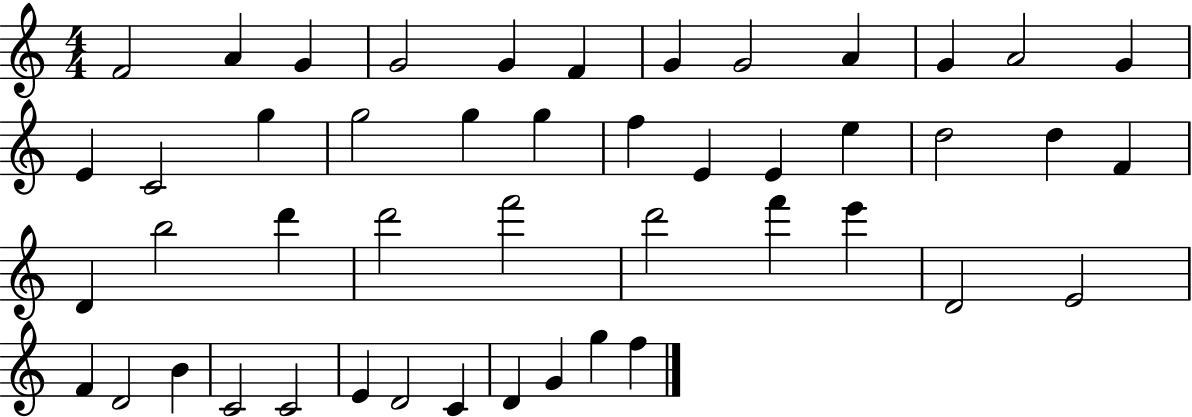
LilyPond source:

{
  \clef treble
  \numericTimeSignature
  \time 4/4
  \key c \major
  f'2 a'4 g'4 | g'2 g'4 f'4 | g'4 g'2 a'4 | g'4 a'2 g'4 | \break e'4 c'2 g''4 | g''2 g''4 g''4 | f''4 e'4 e'4 e''4 | d''2 d''4 f'4 | \break d'4 b''2 d'''4 | d'''2 f'''2 | d'''2 f'''4 e'''4 | d'2 e'2 | \break f'4 d'2 b'4 | c'2 c'2 | e'4 d'2 c'4 | d'4 g'4 g''4 f''4 | \break \bar "|."
}